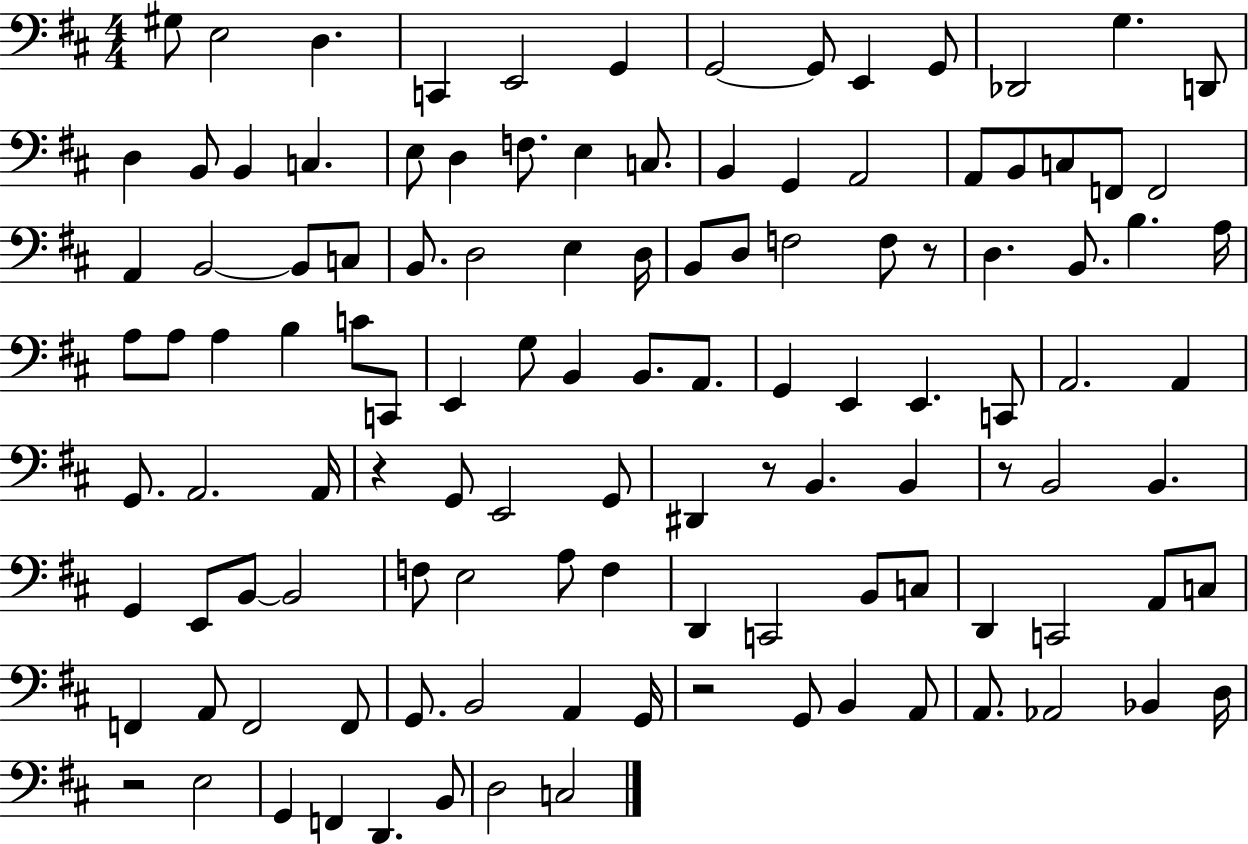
{
  \clef bass
  \numericTimeSignature
  \time 4/4
  \key d \major
  gis8 e2 d4. | c,4 e,2 g,4 | g,2~ g,8 e,4 g,8 | des,2 g4. d,8 | \break d4 b,8 b,4 c4. | e8 d4 f8. e4 c8. | b,4 g,4 a,2 | a,8 b,8 c8 f,8 f,2 | \break a,4 b,2~ b,8 c8 | b,8. d2 e4 d16 | b,8 d8 f2 f8 r8 | d4. b,8. b4. a16 | \break a8 a8 a4 b4 c'8 c,8 | e,4 g8 b,4 b,8. a,8. | g,4 e,4 e,4. c,8 | a,2. a,4 | \break g,8. a,2. a,16 | r4 g,8 e,2 g,8 | dis,4 r8 b,4. b,4 | r8 b,2 b,4. | \break g,4 e,8 b,8~ b,2 | f8 e2 a8 f4 | d,4 c,2 b,8 c8 | d,4 c,2 a,8 c8 | \break f,4 a,8 f,2 f,8 | g,8. b,2 a,4 g,16 | r2 g,8 b,4 a,8 | a,8. aes,2 bes,4 d16 | \break r2 e2 | g,4 f,4 d,4. b,8 | d2 c2 | \bar "|."
}